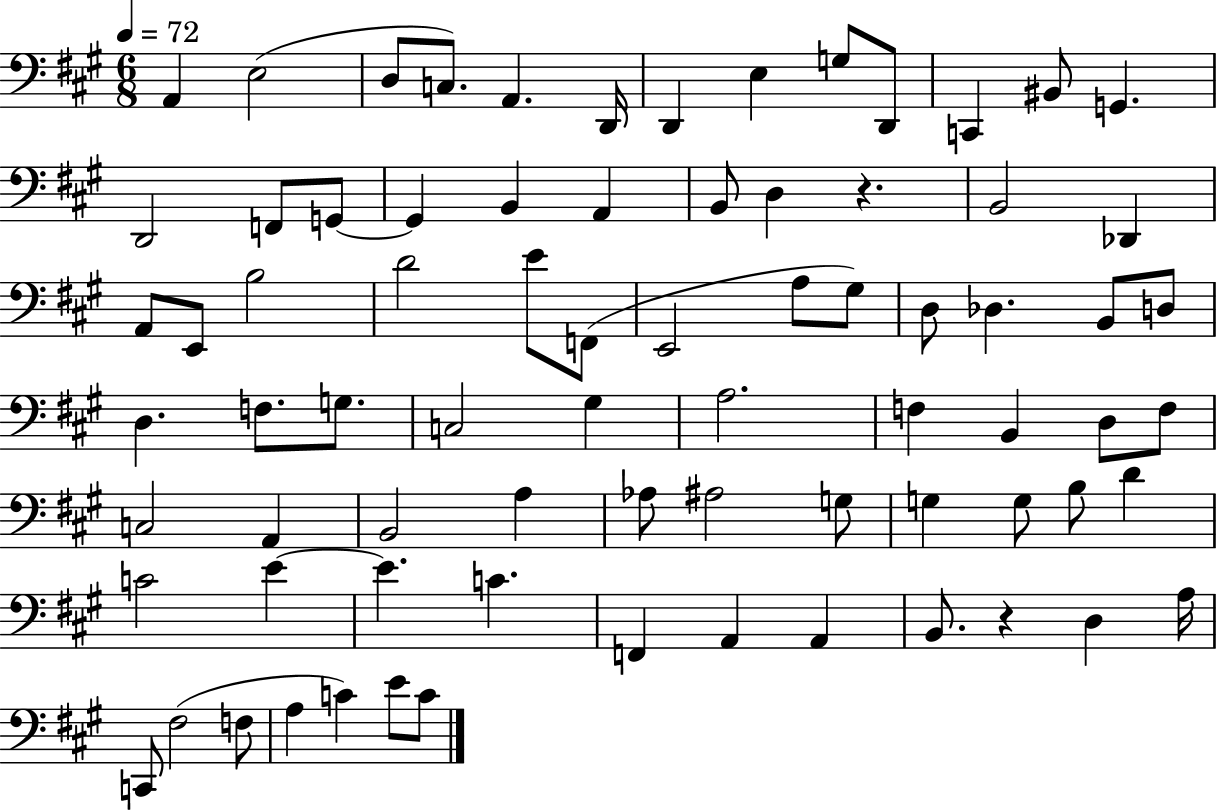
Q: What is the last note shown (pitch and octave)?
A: C4